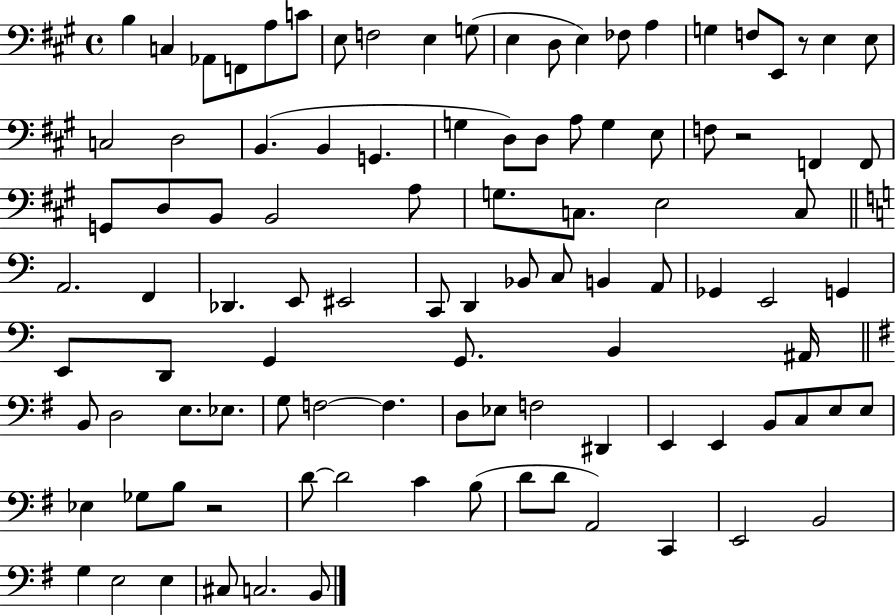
X:1
T:
M:C
L:1/8
K:A clef=bass
B,2 =C,2 _A,, =F,, =A, =C | E, =F,4 E,2 (=G, | E,2 D, E,2) _F, A,2 | =G,2 =F, E,, z E,2 E, |
=C,4 D,4 | (B,,3 B,,2 =G,,3 | =G,2 D,) D, A, =G,2 E, | =F, z4 =F,,2 =F,, |
=G,, D, B,, B,,4 A, | =G,3/2 =C,3/2 E,4 =C, ||
K:C clef=bass
A,,6 F,,2 | _D,,3 E,, ^E,,4 | C,, D,,2 _B,, C, =B,,2 A,, | _G,,2 E,,4 =G,,2 |
E,, D,, G,,2 G,,3/2 B,,2 ^A,,/2 ||
K:Em clef=bass
B,, D,4 E,3/2 _E,3/2 | G, =F,4- =F,3 | D, _E, =F,4 ^D,,2 | E,,2 E,,2 B,, C, E, E, |
_E,2 _G, B, z4 | D- D4 C2 (B, | D D A,,4) C,,2 | E,,4 B,,4 |
G,2 E,4 E,2 | ^C, =C,6 B,, |]